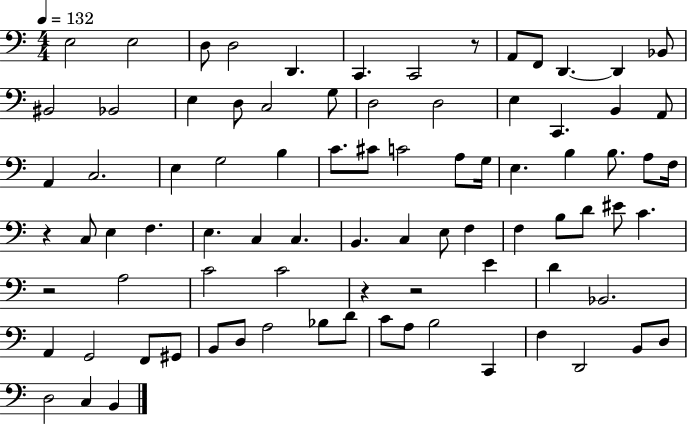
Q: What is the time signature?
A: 4/4